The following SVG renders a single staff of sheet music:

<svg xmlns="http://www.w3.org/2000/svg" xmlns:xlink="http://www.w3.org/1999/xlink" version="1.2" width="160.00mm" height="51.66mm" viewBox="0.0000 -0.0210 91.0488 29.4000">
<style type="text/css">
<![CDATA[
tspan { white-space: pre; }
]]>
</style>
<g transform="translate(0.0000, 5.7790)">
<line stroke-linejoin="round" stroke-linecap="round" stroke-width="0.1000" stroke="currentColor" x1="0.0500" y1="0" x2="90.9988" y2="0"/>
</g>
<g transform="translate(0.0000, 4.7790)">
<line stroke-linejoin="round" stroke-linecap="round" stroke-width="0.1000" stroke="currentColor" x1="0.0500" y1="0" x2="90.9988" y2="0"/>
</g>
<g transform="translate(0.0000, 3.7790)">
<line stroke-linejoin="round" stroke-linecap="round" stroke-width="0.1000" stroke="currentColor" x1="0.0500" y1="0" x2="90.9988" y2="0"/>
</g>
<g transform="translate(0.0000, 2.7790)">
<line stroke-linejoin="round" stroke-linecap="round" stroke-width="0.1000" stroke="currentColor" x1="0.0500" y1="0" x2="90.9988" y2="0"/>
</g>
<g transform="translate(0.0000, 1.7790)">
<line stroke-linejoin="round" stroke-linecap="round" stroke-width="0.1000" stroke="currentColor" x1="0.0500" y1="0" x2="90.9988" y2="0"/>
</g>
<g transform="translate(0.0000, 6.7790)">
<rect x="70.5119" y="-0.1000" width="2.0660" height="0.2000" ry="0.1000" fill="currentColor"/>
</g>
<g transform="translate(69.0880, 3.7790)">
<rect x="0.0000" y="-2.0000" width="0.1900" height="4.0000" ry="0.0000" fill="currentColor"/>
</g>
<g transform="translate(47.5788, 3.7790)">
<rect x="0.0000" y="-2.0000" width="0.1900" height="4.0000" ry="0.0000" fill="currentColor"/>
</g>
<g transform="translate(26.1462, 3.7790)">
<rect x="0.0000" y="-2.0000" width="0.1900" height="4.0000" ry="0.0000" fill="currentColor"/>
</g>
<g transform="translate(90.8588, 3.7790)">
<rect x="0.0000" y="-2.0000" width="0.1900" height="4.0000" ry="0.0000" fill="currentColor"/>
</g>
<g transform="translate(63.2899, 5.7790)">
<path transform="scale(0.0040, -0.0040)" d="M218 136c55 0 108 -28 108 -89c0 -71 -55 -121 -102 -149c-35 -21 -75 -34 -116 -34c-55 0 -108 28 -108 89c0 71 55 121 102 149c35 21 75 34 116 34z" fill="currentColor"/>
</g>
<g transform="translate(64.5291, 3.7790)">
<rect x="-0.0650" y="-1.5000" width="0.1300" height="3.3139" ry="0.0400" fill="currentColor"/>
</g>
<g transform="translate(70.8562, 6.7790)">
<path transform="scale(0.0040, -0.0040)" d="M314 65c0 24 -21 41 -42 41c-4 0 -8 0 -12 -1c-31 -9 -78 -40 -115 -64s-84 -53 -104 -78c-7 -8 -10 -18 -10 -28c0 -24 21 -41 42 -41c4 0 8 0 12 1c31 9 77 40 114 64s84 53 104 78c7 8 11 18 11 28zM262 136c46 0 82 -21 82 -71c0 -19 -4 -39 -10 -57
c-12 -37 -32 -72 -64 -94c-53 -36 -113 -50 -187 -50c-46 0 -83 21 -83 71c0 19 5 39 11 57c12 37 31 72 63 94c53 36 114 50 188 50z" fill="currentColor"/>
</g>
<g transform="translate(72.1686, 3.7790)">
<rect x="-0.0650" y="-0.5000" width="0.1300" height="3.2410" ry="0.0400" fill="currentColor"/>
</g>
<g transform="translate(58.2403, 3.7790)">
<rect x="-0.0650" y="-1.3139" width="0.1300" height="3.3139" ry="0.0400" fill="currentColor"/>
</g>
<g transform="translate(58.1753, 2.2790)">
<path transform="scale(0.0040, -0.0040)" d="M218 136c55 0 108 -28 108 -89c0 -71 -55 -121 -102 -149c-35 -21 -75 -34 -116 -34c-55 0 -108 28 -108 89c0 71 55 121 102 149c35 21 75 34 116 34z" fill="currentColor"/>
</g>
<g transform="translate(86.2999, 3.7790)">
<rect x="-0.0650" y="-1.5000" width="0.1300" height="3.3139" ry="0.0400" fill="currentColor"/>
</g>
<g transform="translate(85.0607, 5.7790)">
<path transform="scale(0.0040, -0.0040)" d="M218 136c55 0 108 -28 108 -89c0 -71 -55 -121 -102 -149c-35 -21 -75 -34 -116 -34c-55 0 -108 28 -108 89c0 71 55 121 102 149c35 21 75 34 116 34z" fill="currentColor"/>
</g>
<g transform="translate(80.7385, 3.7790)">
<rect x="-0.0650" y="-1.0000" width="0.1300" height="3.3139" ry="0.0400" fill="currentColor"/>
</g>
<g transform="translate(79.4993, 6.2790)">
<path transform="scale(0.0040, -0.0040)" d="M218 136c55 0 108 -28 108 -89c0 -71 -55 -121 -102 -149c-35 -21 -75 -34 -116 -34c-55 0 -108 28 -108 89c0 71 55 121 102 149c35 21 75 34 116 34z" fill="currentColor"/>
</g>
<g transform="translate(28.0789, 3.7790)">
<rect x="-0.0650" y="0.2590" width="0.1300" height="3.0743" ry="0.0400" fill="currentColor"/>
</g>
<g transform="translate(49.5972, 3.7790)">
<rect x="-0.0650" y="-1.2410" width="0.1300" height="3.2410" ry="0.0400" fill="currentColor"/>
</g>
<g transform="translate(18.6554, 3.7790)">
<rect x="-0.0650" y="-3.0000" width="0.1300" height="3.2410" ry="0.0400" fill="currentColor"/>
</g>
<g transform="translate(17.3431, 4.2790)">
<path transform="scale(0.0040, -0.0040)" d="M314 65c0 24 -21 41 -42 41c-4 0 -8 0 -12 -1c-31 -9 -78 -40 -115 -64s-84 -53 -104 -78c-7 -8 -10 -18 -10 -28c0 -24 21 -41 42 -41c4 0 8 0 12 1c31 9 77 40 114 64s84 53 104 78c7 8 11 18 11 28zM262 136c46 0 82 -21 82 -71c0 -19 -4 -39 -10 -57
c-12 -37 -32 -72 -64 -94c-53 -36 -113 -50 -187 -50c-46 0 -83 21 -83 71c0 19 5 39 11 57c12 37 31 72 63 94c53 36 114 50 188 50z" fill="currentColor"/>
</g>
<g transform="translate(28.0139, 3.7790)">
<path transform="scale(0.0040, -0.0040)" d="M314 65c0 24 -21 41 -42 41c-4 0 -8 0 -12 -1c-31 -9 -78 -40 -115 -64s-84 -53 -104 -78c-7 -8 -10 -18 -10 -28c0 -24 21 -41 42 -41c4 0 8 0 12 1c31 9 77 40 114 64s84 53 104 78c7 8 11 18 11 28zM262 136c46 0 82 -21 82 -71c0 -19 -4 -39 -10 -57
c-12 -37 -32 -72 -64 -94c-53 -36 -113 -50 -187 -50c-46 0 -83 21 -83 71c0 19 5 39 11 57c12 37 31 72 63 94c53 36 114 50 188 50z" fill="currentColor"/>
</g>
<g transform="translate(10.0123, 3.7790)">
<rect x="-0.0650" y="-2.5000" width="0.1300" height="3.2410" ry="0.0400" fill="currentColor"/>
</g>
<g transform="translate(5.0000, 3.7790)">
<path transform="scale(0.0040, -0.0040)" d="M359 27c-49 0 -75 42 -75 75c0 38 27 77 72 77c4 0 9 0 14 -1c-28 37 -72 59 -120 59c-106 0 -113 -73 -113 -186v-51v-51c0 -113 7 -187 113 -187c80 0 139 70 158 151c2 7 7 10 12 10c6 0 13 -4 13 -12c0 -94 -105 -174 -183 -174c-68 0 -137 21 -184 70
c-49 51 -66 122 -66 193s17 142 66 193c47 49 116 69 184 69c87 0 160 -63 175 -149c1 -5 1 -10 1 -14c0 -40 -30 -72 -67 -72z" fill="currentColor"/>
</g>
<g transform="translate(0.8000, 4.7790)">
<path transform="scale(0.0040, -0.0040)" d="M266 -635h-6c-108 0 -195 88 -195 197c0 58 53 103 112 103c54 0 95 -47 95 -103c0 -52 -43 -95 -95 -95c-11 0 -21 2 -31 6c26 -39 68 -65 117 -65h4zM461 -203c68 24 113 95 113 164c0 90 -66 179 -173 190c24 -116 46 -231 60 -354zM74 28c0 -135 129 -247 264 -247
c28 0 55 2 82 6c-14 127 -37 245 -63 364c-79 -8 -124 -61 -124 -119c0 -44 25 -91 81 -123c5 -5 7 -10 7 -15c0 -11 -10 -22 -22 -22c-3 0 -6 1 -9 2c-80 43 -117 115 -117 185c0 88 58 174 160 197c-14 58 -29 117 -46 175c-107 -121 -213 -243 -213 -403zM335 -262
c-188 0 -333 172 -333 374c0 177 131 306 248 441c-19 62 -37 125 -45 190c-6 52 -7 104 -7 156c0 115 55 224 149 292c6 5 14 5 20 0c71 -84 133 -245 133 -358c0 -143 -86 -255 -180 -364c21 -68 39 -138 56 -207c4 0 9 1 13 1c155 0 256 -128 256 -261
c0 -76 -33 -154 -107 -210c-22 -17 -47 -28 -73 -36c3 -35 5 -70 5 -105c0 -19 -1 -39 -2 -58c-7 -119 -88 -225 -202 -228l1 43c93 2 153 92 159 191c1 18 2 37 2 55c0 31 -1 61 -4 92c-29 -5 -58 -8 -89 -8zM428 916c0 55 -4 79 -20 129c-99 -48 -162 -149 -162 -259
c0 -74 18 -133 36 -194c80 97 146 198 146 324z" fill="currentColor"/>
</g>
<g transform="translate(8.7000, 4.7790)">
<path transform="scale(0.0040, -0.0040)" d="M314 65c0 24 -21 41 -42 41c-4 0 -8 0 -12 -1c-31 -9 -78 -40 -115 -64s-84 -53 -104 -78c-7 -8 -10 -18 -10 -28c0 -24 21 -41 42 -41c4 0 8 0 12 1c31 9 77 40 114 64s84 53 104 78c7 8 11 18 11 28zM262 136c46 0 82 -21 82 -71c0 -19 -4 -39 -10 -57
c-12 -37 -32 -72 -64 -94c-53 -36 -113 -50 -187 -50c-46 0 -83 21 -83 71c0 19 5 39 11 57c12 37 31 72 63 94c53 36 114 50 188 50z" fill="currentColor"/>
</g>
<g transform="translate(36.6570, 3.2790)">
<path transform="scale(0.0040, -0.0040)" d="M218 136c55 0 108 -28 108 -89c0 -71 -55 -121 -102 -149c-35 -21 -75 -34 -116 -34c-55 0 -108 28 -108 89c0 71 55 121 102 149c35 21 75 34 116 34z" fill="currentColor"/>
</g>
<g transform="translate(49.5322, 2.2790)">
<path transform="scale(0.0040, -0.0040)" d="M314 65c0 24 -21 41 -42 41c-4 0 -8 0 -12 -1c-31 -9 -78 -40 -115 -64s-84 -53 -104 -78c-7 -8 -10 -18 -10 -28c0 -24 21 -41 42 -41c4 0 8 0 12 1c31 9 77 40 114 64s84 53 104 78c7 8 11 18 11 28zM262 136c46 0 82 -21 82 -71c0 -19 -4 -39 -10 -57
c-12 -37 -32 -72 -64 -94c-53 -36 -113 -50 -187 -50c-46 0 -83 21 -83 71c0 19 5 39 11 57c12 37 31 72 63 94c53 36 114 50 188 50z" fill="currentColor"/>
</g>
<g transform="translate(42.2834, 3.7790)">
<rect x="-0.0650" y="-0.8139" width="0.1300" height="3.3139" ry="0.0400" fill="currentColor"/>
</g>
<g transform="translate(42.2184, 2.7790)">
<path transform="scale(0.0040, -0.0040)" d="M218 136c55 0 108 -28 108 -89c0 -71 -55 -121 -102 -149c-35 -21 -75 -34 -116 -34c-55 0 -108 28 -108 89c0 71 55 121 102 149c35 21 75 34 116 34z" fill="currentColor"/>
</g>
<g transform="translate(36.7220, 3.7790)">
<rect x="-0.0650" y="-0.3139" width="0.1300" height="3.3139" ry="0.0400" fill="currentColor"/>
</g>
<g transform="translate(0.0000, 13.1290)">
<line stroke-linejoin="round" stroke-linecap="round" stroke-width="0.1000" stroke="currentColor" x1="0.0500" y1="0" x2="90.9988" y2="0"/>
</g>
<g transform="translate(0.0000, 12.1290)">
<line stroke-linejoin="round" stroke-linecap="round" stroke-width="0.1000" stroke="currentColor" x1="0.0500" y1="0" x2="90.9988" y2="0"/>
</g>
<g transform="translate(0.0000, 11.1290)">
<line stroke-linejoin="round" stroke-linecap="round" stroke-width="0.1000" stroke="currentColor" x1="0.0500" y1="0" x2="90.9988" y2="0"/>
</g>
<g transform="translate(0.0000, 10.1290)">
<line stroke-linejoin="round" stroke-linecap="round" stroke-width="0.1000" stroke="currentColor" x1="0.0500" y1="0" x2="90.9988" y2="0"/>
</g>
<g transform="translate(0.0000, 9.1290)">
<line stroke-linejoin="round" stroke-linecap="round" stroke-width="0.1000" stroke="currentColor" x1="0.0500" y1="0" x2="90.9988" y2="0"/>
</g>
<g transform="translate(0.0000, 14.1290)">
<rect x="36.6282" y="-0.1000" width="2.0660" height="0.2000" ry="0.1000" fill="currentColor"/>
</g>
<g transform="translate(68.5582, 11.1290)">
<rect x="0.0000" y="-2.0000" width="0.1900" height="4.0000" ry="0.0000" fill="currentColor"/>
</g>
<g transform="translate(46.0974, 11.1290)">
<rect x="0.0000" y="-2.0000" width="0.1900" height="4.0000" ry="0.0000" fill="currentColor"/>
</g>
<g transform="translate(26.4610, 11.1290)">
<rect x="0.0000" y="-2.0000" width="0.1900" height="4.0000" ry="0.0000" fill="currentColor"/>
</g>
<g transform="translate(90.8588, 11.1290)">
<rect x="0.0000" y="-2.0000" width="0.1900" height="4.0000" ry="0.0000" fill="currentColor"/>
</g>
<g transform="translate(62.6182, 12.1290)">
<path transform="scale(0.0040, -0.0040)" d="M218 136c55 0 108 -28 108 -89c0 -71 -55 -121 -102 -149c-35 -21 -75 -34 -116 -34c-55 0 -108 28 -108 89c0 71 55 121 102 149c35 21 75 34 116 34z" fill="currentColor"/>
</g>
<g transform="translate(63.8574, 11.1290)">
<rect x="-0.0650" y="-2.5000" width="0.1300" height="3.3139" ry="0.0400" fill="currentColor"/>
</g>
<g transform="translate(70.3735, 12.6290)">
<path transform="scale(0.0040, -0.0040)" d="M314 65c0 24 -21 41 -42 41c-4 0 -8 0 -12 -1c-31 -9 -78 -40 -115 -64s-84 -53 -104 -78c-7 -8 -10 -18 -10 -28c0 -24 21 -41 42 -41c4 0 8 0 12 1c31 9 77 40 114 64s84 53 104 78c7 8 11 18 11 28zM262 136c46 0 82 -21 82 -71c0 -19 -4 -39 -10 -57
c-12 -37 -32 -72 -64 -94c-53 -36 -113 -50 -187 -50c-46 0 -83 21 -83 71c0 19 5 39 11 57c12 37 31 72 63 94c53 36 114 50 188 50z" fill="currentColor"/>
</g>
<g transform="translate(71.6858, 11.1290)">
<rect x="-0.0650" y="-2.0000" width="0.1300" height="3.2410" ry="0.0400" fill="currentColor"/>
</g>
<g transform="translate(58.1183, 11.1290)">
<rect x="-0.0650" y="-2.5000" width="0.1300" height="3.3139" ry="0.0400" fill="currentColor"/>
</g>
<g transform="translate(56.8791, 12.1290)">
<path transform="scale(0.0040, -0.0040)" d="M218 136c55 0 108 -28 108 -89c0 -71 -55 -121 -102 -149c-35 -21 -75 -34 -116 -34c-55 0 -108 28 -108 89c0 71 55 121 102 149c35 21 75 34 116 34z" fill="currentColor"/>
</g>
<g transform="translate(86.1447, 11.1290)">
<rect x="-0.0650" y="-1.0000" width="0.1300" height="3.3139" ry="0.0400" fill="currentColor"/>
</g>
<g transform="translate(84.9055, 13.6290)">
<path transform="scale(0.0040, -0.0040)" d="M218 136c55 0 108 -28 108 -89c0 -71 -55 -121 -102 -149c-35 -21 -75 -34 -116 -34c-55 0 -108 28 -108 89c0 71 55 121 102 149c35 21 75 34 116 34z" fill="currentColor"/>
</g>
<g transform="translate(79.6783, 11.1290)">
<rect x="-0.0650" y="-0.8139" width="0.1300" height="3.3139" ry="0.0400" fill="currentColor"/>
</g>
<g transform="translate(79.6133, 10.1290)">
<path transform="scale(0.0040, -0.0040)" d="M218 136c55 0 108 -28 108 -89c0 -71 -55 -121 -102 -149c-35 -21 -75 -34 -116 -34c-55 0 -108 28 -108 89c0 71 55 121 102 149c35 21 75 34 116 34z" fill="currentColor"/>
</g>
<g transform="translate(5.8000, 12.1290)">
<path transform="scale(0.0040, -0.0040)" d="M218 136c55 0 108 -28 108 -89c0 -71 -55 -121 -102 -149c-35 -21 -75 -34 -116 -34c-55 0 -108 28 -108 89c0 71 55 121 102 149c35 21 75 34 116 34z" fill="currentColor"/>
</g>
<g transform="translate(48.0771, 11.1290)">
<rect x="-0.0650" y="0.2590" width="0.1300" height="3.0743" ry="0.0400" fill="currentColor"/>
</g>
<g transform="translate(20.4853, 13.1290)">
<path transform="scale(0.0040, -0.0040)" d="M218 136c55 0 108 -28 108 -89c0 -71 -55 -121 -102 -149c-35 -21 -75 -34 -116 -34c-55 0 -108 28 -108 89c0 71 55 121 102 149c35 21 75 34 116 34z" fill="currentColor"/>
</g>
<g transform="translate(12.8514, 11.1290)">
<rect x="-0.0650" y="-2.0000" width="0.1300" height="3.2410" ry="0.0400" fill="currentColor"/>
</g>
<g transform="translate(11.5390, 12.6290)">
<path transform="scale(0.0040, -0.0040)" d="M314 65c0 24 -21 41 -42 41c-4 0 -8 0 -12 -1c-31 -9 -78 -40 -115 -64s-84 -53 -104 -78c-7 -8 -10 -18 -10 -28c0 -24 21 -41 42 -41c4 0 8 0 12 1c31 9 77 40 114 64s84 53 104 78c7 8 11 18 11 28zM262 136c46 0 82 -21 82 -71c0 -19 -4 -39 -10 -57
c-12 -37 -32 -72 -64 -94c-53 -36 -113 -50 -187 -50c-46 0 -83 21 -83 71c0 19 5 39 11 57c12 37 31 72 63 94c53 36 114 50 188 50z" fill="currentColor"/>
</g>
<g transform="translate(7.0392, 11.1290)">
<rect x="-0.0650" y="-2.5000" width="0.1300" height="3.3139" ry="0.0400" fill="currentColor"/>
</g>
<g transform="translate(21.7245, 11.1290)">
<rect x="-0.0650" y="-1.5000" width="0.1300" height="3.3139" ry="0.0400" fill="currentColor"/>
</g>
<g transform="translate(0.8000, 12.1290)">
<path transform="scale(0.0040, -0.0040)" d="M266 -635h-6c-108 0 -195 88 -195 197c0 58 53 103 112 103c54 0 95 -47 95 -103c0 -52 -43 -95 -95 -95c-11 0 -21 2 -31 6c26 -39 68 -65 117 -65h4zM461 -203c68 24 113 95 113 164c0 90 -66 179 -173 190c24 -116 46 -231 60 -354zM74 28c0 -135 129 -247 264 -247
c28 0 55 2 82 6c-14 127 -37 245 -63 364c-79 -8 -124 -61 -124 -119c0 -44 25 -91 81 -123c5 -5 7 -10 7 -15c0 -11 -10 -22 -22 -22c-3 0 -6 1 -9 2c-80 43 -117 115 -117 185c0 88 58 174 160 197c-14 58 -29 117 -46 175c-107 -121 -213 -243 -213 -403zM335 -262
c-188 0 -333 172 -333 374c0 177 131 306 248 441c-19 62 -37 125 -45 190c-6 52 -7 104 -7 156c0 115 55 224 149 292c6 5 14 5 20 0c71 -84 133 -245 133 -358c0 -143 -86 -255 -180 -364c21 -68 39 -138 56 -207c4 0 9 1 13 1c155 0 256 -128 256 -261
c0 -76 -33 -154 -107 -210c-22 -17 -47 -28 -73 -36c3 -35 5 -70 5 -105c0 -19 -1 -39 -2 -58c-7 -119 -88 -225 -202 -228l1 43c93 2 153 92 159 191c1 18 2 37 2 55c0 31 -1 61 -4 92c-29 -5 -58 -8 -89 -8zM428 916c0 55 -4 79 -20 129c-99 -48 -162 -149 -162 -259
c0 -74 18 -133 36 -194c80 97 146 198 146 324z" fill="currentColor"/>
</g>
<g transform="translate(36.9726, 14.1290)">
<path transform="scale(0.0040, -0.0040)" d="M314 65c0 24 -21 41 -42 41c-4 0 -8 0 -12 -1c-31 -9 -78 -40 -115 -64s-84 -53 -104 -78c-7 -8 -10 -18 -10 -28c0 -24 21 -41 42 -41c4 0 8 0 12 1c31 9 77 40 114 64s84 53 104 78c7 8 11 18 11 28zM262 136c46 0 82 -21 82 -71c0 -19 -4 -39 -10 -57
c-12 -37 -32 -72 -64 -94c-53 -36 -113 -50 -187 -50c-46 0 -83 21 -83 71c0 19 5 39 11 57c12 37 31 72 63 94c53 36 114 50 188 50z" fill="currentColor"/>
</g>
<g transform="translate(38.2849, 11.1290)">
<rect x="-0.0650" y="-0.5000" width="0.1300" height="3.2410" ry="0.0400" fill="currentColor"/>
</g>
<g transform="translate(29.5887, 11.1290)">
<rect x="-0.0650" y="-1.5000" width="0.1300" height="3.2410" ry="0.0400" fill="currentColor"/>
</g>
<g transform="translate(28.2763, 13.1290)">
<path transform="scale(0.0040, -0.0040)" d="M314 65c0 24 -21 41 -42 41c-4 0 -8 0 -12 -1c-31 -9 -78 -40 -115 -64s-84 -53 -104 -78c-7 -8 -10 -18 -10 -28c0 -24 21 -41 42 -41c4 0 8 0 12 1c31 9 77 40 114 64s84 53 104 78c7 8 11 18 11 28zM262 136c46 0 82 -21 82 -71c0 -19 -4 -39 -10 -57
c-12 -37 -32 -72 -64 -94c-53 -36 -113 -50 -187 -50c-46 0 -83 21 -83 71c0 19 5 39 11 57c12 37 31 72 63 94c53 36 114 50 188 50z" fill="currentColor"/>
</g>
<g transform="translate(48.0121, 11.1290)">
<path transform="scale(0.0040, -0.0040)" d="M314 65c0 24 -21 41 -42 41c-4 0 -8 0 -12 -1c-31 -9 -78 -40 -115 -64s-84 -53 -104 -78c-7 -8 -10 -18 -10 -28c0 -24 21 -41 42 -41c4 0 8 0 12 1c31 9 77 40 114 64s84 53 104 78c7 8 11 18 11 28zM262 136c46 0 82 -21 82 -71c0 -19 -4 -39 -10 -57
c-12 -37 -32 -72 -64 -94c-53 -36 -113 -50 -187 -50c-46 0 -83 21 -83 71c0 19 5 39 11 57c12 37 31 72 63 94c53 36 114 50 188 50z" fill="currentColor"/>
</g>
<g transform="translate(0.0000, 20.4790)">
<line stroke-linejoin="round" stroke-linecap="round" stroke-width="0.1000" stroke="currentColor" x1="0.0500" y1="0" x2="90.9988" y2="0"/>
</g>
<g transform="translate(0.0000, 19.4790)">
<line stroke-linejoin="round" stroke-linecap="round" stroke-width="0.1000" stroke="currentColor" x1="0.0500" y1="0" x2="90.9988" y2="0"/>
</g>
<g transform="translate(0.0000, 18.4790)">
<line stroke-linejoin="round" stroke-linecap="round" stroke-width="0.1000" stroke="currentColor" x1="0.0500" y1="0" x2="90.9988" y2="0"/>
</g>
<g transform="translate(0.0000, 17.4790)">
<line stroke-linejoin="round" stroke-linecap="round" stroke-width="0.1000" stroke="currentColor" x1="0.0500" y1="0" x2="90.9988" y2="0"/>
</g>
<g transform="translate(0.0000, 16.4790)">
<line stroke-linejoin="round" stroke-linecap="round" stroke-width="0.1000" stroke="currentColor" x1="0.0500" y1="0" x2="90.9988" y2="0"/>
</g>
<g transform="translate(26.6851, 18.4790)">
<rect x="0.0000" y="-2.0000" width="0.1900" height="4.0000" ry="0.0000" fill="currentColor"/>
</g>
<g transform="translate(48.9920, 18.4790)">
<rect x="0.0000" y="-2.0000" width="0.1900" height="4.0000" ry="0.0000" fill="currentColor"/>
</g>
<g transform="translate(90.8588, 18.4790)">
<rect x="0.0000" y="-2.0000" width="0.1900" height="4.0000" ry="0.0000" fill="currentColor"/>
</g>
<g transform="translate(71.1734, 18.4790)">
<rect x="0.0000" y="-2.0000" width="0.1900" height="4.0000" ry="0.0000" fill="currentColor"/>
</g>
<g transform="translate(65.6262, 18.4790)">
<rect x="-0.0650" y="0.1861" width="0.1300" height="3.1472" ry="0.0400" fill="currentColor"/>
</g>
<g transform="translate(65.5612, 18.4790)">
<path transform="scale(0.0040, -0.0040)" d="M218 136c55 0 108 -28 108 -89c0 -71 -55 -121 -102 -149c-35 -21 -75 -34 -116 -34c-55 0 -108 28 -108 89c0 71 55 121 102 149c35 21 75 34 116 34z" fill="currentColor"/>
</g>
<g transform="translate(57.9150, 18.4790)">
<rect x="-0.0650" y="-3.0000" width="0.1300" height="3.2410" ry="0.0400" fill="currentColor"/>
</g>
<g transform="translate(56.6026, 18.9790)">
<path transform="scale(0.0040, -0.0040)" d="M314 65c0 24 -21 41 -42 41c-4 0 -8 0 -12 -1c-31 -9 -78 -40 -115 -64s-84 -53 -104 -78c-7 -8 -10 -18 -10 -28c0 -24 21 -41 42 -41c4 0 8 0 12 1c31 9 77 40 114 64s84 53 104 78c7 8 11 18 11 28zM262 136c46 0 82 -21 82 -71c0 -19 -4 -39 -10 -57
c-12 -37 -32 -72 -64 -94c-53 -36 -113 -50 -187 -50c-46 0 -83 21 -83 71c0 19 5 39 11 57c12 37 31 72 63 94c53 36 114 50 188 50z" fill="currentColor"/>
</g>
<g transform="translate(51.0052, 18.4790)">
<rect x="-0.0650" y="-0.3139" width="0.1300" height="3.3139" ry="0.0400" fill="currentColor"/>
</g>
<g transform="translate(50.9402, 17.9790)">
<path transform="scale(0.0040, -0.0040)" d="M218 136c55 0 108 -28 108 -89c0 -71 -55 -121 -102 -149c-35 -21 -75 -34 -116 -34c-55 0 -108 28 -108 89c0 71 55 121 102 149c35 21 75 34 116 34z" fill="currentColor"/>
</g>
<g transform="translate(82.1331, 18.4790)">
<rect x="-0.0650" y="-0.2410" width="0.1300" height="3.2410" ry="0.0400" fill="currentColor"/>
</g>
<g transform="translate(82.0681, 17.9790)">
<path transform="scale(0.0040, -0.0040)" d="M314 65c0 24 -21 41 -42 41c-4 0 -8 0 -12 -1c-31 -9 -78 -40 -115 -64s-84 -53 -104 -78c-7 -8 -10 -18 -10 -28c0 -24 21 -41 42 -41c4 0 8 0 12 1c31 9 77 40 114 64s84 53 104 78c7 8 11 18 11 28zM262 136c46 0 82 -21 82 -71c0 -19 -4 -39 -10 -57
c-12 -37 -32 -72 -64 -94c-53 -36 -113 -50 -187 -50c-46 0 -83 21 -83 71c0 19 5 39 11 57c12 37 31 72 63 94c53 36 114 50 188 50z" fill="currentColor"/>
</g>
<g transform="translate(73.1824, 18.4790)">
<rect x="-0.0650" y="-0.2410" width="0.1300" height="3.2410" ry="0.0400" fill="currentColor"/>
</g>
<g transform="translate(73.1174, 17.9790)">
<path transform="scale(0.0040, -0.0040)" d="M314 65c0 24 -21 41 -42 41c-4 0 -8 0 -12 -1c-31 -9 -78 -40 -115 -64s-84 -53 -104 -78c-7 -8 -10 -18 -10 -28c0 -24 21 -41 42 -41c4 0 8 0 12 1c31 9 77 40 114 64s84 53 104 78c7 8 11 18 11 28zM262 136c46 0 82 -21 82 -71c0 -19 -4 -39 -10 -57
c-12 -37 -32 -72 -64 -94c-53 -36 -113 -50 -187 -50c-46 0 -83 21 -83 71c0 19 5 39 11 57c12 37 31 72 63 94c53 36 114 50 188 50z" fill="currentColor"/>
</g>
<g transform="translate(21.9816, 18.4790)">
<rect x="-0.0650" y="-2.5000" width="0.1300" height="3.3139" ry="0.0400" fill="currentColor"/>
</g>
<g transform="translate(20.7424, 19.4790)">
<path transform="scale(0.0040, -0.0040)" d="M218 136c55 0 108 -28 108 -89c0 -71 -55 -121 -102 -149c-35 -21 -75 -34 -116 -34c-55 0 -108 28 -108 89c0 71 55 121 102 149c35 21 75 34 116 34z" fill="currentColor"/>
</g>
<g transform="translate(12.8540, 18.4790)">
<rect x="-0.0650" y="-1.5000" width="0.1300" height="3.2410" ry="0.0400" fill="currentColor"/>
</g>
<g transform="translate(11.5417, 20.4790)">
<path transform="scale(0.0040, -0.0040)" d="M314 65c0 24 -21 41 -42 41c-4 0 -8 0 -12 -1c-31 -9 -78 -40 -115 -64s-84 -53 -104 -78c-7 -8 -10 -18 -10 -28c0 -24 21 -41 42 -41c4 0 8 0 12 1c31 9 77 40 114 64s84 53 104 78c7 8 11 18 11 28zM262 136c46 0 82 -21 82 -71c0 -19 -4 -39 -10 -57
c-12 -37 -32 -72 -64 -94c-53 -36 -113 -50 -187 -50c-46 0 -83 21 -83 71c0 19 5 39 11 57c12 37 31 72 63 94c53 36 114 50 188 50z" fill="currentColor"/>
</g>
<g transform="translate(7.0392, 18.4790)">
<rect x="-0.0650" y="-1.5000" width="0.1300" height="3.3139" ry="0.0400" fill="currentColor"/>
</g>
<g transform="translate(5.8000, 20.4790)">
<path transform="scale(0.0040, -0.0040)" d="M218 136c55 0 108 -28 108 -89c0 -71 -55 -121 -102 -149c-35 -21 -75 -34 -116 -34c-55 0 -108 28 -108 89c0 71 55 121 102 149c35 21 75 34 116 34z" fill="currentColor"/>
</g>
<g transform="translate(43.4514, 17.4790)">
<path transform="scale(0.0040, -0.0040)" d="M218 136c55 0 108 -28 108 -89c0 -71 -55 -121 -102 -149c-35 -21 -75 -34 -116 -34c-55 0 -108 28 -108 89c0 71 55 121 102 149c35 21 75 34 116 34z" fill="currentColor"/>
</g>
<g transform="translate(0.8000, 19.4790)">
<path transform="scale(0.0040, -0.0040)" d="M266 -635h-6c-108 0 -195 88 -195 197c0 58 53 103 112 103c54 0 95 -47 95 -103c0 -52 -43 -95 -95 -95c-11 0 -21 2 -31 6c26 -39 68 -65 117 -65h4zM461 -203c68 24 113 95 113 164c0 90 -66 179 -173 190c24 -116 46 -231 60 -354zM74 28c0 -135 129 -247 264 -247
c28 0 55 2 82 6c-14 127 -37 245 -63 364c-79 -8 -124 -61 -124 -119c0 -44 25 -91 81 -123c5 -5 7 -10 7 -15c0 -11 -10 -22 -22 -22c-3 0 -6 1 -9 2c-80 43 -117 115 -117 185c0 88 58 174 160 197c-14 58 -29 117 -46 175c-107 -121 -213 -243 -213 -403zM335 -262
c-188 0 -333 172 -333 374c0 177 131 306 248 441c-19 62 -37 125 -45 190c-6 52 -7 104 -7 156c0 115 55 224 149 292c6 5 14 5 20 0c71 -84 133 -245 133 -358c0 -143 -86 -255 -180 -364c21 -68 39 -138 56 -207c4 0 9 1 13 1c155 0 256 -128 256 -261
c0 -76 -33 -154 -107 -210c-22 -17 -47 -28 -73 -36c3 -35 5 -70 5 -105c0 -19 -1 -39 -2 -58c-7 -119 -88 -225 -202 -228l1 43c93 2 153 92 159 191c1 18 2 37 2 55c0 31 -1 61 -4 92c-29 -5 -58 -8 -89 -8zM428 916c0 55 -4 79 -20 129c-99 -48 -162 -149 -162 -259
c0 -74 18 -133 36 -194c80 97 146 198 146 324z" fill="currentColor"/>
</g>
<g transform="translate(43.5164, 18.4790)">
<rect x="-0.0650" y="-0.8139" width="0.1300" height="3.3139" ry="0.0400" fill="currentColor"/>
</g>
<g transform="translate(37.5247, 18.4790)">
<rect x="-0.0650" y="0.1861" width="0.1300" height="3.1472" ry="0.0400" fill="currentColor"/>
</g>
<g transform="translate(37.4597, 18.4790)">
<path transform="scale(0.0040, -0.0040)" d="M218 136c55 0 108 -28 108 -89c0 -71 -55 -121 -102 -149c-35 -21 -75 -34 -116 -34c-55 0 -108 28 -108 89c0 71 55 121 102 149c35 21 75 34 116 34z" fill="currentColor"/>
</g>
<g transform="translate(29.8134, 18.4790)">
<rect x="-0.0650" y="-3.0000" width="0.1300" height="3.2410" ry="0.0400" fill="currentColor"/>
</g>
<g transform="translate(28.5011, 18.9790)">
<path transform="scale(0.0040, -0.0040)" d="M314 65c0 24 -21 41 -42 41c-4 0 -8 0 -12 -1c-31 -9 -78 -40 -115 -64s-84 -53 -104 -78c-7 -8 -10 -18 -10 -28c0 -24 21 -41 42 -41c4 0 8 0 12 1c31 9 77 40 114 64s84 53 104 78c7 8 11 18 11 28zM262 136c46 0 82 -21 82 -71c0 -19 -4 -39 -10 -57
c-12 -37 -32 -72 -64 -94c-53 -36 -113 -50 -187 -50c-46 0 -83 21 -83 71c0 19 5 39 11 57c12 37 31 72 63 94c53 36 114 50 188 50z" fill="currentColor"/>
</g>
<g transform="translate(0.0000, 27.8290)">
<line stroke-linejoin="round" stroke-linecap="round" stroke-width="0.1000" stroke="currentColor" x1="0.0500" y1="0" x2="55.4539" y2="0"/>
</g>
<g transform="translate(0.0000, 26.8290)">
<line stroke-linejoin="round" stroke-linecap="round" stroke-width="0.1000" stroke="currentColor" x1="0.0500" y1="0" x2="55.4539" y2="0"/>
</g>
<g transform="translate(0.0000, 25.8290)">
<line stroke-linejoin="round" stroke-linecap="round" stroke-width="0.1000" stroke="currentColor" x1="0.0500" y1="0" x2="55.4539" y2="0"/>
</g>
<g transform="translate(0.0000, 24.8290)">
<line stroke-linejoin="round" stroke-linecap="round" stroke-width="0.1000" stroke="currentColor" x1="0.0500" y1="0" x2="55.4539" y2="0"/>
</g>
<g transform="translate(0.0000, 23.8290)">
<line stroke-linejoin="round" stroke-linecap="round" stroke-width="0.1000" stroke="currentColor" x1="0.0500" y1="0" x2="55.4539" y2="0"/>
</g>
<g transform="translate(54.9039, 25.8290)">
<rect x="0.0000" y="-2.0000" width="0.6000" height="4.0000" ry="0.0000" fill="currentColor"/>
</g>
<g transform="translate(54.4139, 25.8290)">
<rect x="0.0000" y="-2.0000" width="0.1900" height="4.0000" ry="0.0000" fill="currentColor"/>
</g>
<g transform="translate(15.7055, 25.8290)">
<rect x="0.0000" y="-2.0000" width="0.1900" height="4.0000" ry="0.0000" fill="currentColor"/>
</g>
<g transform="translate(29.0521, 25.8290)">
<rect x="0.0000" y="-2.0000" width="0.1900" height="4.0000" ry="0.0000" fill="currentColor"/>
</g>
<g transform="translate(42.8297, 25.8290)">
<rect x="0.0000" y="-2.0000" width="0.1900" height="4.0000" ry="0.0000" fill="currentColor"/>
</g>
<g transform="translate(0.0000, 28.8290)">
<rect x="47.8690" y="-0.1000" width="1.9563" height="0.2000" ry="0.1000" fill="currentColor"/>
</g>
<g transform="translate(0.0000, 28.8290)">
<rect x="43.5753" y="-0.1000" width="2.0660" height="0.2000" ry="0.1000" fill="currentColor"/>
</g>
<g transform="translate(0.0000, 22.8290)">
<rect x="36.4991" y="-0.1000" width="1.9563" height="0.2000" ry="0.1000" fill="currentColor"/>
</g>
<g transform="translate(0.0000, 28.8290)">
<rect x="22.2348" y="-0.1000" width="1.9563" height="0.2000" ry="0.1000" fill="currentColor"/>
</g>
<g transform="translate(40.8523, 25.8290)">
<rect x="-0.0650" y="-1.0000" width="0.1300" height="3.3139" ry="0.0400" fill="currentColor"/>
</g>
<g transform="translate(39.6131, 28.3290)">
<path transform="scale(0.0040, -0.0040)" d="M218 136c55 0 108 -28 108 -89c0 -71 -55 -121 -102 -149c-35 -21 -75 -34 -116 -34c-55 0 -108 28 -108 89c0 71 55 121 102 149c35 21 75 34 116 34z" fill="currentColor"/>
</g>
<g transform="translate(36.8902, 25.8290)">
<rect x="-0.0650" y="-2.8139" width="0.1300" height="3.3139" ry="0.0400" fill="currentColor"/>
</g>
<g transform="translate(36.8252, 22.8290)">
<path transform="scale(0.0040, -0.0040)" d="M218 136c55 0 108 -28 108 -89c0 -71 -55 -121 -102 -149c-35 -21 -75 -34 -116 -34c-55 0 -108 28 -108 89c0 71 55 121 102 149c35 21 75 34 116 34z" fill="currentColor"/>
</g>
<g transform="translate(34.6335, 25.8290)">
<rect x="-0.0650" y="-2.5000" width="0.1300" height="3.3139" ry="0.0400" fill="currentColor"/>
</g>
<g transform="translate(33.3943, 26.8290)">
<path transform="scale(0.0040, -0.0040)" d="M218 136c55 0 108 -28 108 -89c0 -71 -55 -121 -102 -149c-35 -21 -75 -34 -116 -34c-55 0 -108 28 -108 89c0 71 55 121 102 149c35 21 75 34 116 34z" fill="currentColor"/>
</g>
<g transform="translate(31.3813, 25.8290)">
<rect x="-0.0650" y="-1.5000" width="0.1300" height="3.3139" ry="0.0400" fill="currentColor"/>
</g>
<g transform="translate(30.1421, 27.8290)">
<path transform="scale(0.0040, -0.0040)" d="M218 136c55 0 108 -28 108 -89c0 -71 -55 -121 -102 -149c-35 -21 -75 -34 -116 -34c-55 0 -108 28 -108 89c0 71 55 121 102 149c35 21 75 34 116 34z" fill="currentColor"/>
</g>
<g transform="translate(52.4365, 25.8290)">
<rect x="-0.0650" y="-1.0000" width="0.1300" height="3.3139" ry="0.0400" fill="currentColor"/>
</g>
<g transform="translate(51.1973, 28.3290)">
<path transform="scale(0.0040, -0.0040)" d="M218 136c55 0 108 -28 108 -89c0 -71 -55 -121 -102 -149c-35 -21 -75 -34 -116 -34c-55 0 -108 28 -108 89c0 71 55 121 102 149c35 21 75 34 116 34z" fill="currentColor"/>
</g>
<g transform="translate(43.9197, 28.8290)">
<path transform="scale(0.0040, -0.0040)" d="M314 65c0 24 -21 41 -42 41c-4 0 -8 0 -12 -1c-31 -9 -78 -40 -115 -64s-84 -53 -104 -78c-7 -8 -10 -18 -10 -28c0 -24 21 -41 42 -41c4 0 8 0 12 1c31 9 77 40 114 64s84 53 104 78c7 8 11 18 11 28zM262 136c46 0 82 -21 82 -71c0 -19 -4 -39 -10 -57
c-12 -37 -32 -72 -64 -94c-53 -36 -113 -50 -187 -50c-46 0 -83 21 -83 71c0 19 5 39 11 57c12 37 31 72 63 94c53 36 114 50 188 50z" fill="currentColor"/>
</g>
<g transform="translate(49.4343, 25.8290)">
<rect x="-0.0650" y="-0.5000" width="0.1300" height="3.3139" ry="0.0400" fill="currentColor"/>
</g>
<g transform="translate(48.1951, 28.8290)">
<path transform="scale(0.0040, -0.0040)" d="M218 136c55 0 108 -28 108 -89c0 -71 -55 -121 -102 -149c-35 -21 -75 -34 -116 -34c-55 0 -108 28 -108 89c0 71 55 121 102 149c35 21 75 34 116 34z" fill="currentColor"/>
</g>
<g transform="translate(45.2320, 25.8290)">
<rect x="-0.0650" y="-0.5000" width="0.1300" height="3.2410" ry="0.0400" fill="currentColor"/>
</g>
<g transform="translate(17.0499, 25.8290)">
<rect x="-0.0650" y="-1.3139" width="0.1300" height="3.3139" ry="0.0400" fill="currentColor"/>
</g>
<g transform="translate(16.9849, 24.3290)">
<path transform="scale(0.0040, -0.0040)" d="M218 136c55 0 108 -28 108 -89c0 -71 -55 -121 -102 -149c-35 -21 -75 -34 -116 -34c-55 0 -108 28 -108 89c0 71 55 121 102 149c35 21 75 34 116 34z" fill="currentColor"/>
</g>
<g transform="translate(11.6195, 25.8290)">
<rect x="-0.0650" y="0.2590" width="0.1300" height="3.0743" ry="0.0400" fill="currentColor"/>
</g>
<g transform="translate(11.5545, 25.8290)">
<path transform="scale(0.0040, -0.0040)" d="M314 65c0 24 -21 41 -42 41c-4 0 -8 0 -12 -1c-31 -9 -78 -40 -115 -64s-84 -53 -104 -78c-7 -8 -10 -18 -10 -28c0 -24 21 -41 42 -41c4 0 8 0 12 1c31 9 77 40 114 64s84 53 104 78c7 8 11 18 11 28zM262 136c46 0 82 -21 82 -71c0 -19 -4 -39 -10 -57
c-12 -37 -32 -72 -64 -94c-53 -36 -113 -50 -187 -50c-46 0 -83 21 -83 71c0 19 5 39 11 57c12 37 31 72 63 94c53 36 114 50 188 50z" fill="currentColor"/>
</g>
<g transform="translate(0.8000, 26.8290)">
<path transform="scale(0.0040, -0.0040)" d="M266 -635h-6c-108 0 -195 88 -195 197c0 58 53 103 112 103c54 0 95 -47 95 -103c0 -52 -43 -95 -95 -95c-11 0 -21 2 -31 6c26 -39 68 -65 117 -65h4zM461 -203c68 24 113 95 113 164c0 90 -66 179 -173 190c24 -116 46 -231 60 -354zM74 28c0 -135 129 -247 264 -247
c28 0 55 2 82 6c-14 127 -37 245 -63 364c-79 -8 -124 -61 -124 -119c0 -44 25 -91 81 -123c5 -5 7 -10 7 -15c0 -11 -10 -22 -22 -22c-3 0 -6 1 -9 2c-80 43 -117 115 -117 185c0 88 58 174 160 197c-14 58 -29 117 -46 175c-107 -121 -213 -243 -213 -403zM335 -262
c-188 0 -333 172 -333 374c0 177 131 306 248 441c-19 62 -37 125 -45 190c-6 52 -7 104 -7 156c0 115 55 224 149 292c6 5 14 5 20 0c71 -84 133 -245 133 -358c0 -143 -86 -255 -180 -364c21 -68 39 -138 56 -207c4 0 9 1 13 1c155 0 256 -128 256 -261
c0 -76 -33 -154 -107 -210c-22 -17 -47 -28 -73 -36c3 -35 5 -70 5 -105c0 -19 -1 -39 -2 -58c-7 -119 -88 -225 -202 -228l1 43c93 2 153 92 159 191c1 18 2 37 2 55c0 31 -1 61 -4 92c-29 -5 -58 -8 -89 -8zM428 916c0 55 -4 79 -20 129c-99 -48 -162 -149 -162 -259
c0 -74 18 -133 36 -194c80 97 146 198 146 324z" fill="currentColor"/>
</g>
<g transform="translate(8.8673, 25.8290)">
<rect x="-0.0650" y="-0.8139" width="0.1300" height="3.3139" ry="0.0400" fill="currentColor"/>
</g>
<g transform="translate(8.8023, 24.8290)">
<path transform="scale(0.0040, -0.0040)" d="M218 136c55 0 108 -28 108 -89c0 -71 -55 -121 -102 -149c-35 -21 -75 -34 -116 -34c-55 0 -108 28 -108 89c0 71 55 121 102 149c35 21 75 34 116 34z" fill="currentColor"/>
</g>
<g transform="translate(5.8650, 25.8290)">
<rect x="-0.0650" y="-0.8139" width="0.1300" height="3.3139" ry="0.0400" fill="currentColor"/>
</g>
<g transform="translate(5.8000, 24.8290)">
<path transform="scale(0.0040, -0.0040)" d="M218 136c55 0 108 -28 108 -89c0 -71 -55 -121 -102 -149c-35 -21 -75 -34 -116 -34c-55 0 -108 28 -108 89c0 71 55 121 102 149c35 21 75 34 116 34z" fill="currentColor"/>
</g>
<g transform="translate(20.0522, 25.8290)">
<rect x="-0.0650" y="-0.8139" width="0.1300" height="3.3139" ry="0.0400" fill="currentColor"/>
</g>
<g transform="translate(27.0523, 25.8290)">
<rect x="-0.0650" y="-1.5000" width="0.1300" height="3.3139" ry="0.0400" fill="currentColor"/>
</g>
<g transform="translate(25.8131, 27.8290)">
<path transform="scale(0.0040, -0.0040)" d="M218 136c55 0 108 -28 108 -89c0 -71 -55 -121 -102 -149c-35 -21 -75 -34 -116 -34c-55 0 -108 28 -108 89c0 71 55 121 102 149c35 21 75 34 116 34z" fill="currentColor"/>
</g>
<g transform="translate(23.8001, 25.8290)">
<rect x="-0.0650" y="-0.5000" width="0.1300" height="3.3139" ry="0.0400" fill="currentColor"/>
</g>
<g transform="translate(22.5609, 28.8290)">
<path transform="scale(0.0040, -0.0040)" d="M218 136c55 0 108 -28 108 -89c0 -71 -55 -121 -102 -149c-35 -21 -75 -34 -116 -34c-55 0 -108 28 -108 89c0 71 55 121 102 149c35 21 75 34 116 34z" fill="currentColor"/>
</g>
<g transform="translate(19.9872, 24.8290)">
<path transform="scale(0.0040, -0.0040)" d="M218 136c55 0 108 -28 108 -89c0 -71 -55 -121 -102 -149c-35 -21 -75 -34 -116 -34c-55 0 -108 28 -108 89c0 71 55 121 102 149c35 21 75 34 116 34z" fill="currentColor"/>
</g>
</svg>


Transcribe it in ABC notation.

X:1
T:
M:C
L:1/8
K:C
G4 A4 | B4 c2 d2 | e4 e2 E2 | C4 D2 E2 |
G2 F4 E2 | E4 C4 | B4 G2 G2 | F4 d2 D2 |
E2 E4 G2 | A4 B2 d2 | c2 A4 B2 | c4 c4 |
d2 d2 B4 | e2 d2 C2 E2 | E2 G2 a2 D2 | C4 C2 D2 |]